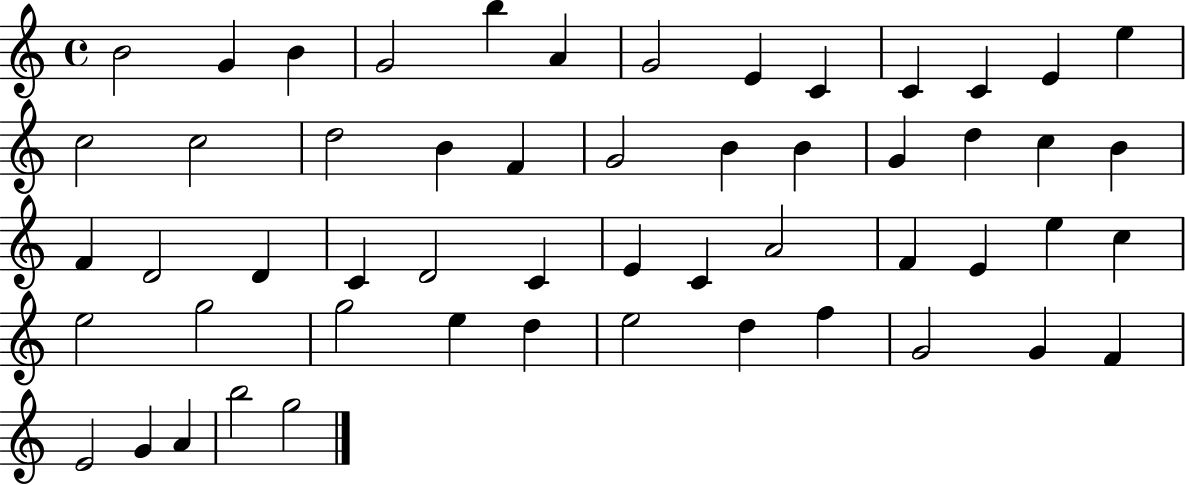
B4/h G4/q B4/q G4/h B5/q A4/q G4/h E4/q C4/q C4/q C4/q E4/q E5/q C5/h C5/h D5/h B4/q F4/q G4/h B4/q B4/q G4/q D5/q C5/q B4/q F4/q D4/h D4/q C4/q D4/h C4/q E4/q C4/q A4/h F4/q E4/q E5/q C5/q E5/h G5/h G5/h E5/q D5/q E5/h D5/q F5/q G4/h G4/q F4/q E4/h G4/q A4/q B5/h G5/h